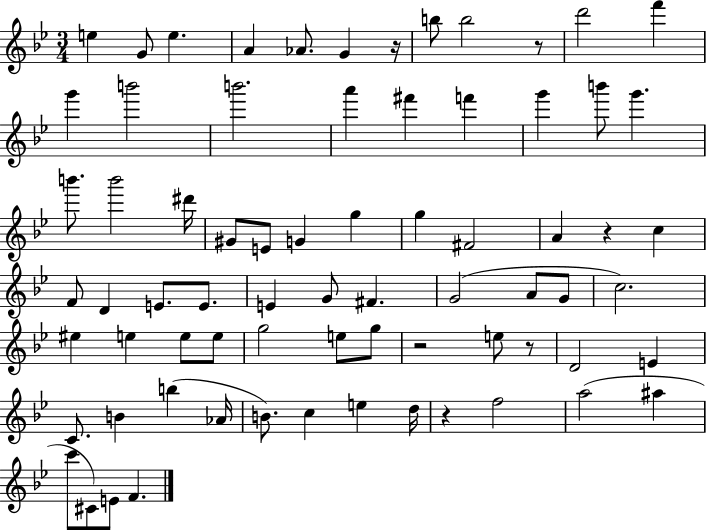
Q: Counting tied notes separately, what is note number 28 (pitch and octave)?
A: F#4